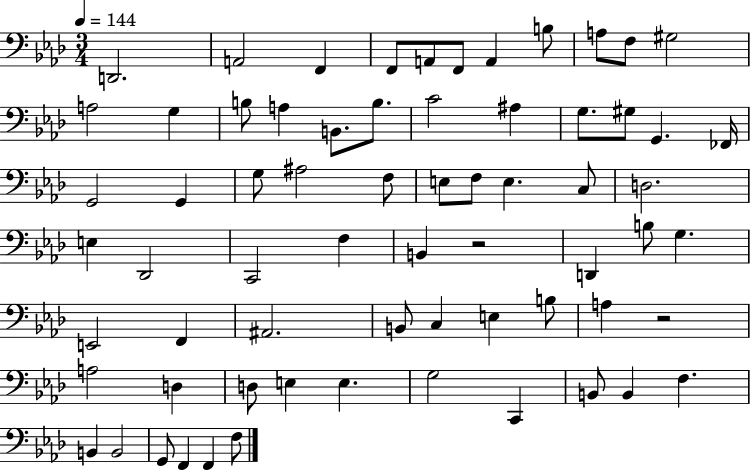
X:1
T:
M:3/4
L:1/8
Q:1/4=144
K:Ab clef=bass
=D,,6 | =A,,4 F,,2 | F,, =A,, F,, =A,,2 =B, | =A, F, ^G,4 |
=A,4 G,2 | =B, =A,2 =B,,3/2 =B,3/2 | C4 ^A,2 | G,3/2 ^G, =G,,3 _F,,/2 |
G,,4 G,,2 | G, ^A,4 F, | =E, F, =E,3 C, | =D,6 |
=E,2 D,,4 | C,,4 F,2 | =B,,2 z4 | =D,,2 =B, G,3 |
=E,,4 F,,2 | ^A,,6 | =B,, C,2 =E,2 =B, | =A,2 z4 |
=A,4 =D,2 | =D, =E,2 =E,3 | G,4 C,,2 | =B,, =B,,2 F,3 |
=B,,2 =B,,4 | G,, F,,2 F,,2 F, |]